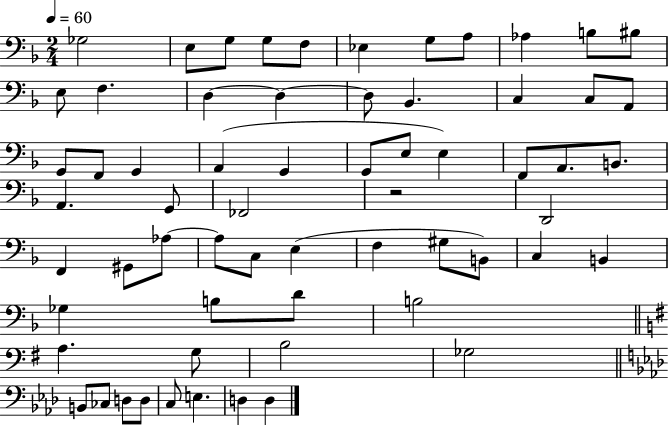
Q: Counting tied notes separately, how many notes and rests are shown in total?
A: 63